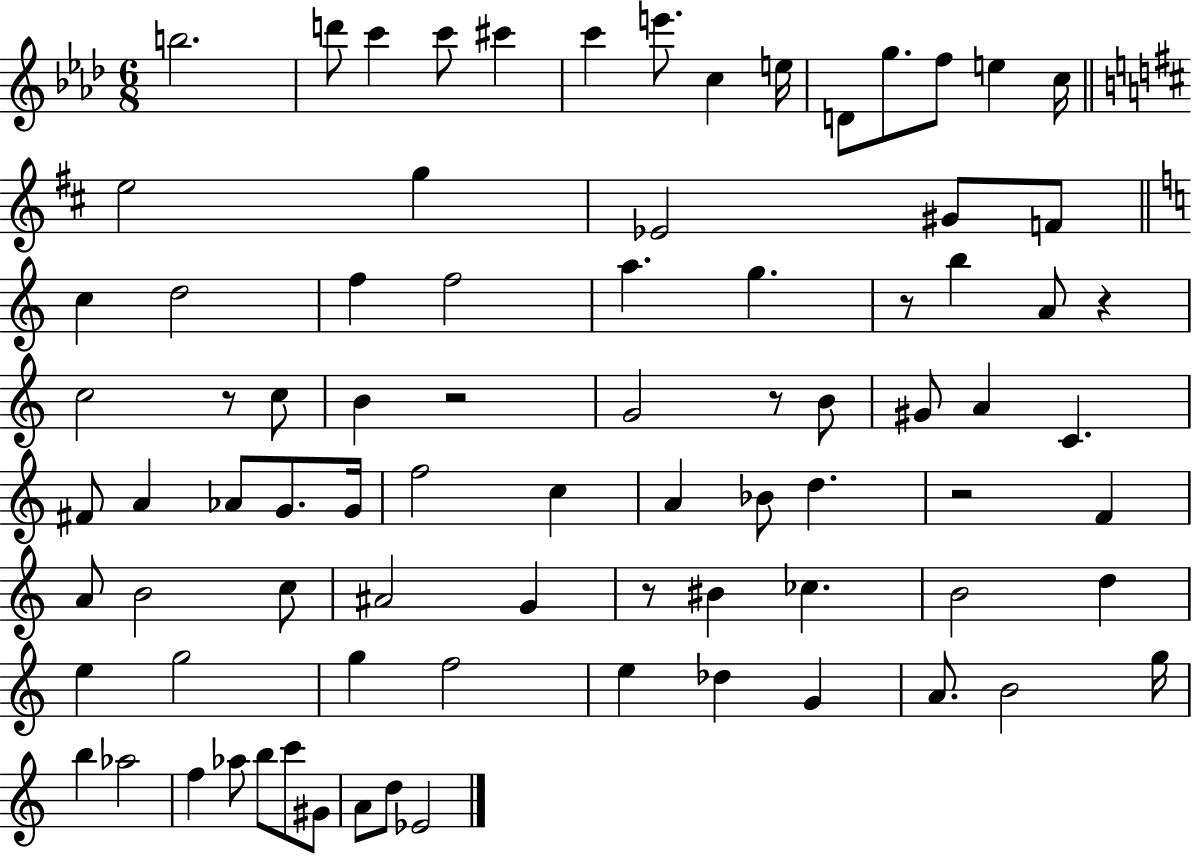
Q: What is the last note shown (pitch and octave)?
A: Eb4